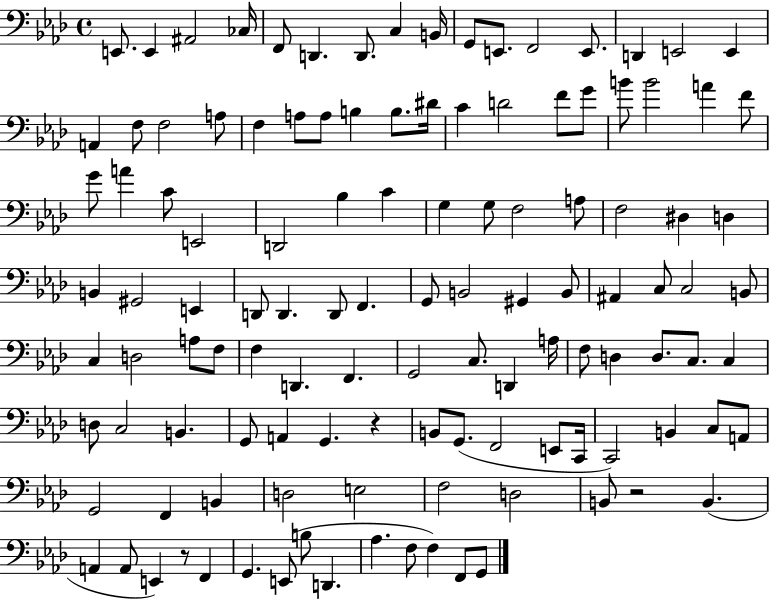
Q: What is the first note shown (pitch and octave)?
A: E2